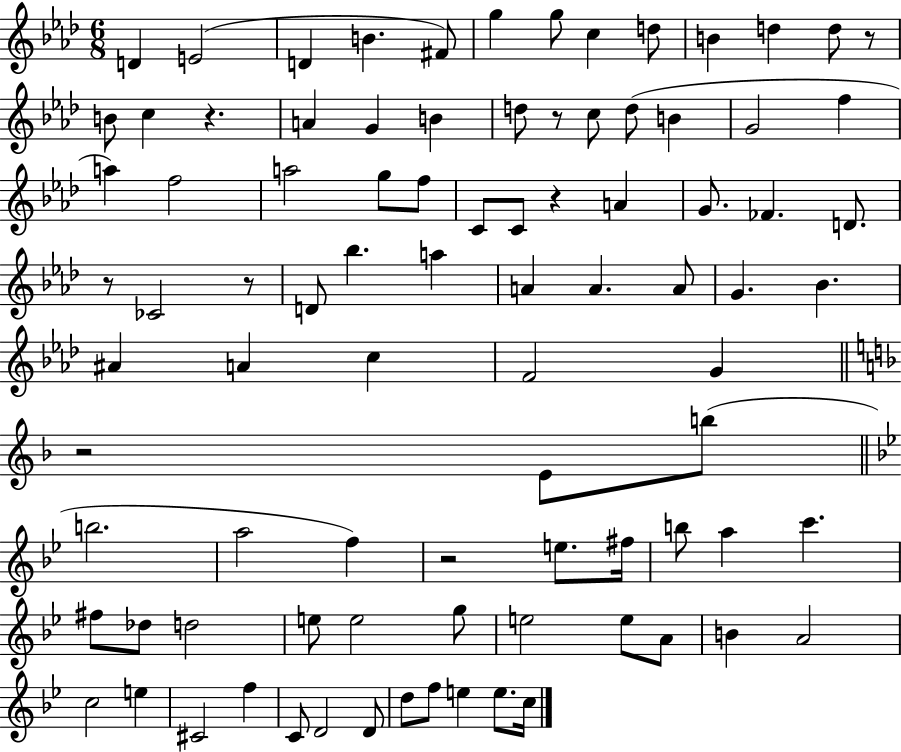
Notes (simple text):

D4/q E4/h D4/q B4/q. F#4/e G5/q G5/e C5/q D5/e B4/q D5/q D5/e R/e B4/e C5/q R/q. A4/q G4/q B4/q D5/e R/e C5/e D5/e B4/q G4/h F5/q A5/q F5/h A5/h G5/e F5/e C4/e C4/e R/q A4/q G4/e. Fb4/q. D4/e. R/e Cb4/h R/e D4/e Bb5/q. A5/q A4/q A4/q. A4/e G4/q. Bb4/q. A#4/q A4/q C5/q F4/h G4/q R/h E4/e B5/e B5/h. A5/h F5/q R/h E5/e. F#5/s B5/e A5/q C6/q. F#5/e Db5/e D5/h E5/e E5/h G5/e E5/h E5/e A4/e B4/q A4/h C5/h E5/q C#4/h F5/q C4/e D4/h D4/e D5/e F5/e E5/q E5/e. C5/s